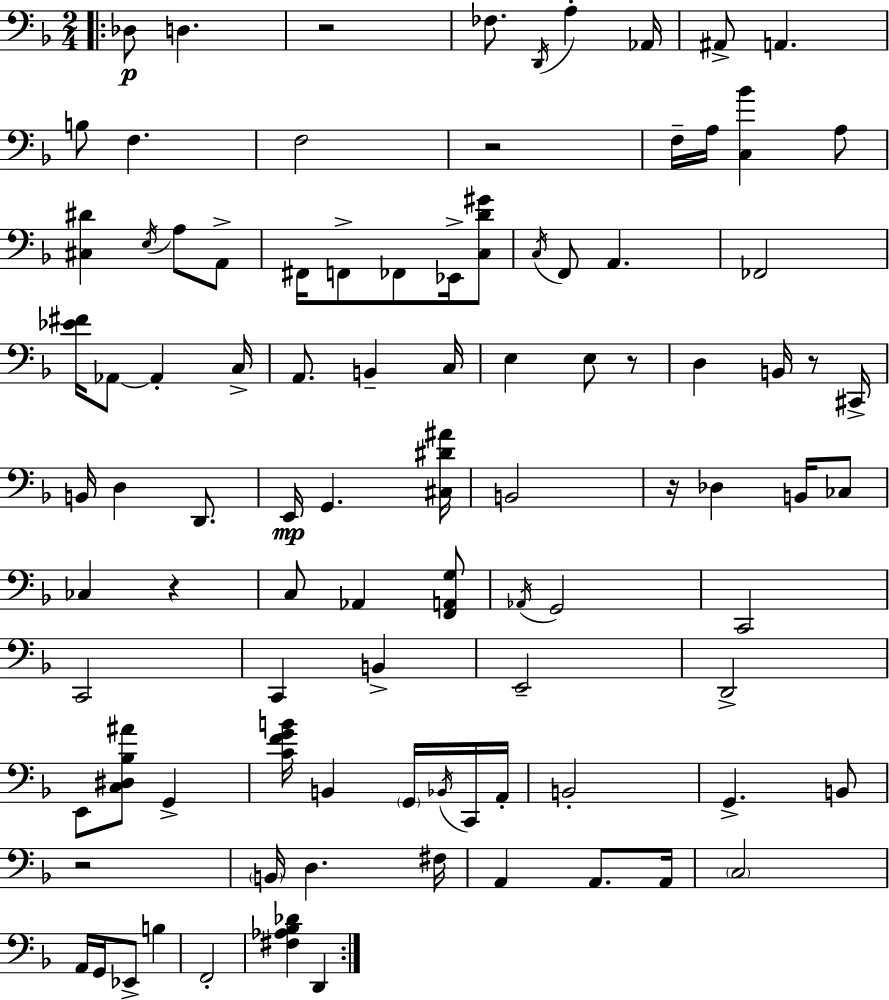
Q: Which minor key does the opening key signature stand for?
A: D minor